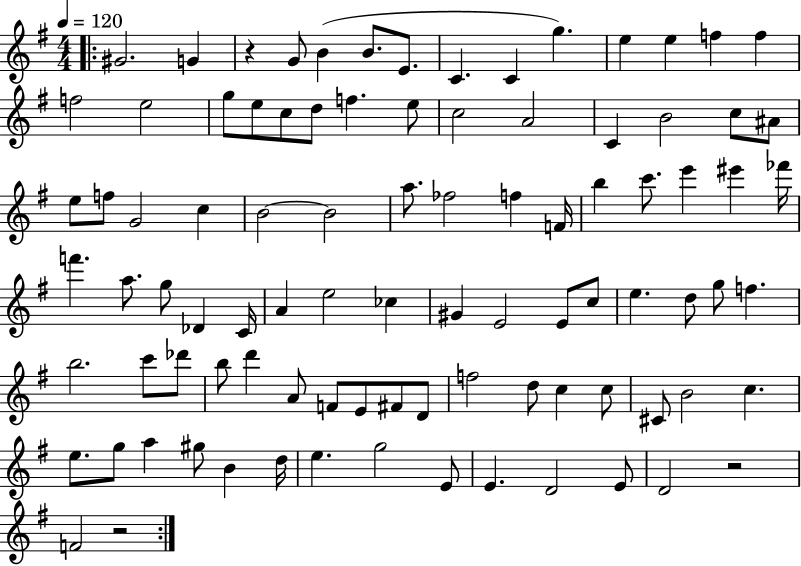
G#4/h. G4/q R/q G4/e B4/q B4/e. E4/e. C4/q. C4/q G5/q. E5/q E5/q F5/q F5/q F5/h E5/h G5/e E5/e C5/e D5/e F5/q. E5/e C5/h A4/h C4/q B4/h C5/e A#4/e E5/e F5/e G4/h C5/q B4/h B4/h A5/e. Fb5/h F5/q F4/s B5/q C6/e. E6/q E#6/q Fb6/s F6/q. A5/e. G5/e Db4/q C4/s A4/q E5/h Cb5/q G#4/q E4/h E4/e C5/e E5/q. D5/e G5/e F5/q. B5/h. C6/e Db6/e B5/e D6/q A4/e F4/e E4/e F#4/e D4/e F5/h D5/e C5/q C5/e C#4/e B4/h C5/q. E5/e. G5/e A5/q G#5/e B4/q D5/s E5/q. G5/h E4/e E4/q. D4/h E4/e D4/h R/h F4/h R/h